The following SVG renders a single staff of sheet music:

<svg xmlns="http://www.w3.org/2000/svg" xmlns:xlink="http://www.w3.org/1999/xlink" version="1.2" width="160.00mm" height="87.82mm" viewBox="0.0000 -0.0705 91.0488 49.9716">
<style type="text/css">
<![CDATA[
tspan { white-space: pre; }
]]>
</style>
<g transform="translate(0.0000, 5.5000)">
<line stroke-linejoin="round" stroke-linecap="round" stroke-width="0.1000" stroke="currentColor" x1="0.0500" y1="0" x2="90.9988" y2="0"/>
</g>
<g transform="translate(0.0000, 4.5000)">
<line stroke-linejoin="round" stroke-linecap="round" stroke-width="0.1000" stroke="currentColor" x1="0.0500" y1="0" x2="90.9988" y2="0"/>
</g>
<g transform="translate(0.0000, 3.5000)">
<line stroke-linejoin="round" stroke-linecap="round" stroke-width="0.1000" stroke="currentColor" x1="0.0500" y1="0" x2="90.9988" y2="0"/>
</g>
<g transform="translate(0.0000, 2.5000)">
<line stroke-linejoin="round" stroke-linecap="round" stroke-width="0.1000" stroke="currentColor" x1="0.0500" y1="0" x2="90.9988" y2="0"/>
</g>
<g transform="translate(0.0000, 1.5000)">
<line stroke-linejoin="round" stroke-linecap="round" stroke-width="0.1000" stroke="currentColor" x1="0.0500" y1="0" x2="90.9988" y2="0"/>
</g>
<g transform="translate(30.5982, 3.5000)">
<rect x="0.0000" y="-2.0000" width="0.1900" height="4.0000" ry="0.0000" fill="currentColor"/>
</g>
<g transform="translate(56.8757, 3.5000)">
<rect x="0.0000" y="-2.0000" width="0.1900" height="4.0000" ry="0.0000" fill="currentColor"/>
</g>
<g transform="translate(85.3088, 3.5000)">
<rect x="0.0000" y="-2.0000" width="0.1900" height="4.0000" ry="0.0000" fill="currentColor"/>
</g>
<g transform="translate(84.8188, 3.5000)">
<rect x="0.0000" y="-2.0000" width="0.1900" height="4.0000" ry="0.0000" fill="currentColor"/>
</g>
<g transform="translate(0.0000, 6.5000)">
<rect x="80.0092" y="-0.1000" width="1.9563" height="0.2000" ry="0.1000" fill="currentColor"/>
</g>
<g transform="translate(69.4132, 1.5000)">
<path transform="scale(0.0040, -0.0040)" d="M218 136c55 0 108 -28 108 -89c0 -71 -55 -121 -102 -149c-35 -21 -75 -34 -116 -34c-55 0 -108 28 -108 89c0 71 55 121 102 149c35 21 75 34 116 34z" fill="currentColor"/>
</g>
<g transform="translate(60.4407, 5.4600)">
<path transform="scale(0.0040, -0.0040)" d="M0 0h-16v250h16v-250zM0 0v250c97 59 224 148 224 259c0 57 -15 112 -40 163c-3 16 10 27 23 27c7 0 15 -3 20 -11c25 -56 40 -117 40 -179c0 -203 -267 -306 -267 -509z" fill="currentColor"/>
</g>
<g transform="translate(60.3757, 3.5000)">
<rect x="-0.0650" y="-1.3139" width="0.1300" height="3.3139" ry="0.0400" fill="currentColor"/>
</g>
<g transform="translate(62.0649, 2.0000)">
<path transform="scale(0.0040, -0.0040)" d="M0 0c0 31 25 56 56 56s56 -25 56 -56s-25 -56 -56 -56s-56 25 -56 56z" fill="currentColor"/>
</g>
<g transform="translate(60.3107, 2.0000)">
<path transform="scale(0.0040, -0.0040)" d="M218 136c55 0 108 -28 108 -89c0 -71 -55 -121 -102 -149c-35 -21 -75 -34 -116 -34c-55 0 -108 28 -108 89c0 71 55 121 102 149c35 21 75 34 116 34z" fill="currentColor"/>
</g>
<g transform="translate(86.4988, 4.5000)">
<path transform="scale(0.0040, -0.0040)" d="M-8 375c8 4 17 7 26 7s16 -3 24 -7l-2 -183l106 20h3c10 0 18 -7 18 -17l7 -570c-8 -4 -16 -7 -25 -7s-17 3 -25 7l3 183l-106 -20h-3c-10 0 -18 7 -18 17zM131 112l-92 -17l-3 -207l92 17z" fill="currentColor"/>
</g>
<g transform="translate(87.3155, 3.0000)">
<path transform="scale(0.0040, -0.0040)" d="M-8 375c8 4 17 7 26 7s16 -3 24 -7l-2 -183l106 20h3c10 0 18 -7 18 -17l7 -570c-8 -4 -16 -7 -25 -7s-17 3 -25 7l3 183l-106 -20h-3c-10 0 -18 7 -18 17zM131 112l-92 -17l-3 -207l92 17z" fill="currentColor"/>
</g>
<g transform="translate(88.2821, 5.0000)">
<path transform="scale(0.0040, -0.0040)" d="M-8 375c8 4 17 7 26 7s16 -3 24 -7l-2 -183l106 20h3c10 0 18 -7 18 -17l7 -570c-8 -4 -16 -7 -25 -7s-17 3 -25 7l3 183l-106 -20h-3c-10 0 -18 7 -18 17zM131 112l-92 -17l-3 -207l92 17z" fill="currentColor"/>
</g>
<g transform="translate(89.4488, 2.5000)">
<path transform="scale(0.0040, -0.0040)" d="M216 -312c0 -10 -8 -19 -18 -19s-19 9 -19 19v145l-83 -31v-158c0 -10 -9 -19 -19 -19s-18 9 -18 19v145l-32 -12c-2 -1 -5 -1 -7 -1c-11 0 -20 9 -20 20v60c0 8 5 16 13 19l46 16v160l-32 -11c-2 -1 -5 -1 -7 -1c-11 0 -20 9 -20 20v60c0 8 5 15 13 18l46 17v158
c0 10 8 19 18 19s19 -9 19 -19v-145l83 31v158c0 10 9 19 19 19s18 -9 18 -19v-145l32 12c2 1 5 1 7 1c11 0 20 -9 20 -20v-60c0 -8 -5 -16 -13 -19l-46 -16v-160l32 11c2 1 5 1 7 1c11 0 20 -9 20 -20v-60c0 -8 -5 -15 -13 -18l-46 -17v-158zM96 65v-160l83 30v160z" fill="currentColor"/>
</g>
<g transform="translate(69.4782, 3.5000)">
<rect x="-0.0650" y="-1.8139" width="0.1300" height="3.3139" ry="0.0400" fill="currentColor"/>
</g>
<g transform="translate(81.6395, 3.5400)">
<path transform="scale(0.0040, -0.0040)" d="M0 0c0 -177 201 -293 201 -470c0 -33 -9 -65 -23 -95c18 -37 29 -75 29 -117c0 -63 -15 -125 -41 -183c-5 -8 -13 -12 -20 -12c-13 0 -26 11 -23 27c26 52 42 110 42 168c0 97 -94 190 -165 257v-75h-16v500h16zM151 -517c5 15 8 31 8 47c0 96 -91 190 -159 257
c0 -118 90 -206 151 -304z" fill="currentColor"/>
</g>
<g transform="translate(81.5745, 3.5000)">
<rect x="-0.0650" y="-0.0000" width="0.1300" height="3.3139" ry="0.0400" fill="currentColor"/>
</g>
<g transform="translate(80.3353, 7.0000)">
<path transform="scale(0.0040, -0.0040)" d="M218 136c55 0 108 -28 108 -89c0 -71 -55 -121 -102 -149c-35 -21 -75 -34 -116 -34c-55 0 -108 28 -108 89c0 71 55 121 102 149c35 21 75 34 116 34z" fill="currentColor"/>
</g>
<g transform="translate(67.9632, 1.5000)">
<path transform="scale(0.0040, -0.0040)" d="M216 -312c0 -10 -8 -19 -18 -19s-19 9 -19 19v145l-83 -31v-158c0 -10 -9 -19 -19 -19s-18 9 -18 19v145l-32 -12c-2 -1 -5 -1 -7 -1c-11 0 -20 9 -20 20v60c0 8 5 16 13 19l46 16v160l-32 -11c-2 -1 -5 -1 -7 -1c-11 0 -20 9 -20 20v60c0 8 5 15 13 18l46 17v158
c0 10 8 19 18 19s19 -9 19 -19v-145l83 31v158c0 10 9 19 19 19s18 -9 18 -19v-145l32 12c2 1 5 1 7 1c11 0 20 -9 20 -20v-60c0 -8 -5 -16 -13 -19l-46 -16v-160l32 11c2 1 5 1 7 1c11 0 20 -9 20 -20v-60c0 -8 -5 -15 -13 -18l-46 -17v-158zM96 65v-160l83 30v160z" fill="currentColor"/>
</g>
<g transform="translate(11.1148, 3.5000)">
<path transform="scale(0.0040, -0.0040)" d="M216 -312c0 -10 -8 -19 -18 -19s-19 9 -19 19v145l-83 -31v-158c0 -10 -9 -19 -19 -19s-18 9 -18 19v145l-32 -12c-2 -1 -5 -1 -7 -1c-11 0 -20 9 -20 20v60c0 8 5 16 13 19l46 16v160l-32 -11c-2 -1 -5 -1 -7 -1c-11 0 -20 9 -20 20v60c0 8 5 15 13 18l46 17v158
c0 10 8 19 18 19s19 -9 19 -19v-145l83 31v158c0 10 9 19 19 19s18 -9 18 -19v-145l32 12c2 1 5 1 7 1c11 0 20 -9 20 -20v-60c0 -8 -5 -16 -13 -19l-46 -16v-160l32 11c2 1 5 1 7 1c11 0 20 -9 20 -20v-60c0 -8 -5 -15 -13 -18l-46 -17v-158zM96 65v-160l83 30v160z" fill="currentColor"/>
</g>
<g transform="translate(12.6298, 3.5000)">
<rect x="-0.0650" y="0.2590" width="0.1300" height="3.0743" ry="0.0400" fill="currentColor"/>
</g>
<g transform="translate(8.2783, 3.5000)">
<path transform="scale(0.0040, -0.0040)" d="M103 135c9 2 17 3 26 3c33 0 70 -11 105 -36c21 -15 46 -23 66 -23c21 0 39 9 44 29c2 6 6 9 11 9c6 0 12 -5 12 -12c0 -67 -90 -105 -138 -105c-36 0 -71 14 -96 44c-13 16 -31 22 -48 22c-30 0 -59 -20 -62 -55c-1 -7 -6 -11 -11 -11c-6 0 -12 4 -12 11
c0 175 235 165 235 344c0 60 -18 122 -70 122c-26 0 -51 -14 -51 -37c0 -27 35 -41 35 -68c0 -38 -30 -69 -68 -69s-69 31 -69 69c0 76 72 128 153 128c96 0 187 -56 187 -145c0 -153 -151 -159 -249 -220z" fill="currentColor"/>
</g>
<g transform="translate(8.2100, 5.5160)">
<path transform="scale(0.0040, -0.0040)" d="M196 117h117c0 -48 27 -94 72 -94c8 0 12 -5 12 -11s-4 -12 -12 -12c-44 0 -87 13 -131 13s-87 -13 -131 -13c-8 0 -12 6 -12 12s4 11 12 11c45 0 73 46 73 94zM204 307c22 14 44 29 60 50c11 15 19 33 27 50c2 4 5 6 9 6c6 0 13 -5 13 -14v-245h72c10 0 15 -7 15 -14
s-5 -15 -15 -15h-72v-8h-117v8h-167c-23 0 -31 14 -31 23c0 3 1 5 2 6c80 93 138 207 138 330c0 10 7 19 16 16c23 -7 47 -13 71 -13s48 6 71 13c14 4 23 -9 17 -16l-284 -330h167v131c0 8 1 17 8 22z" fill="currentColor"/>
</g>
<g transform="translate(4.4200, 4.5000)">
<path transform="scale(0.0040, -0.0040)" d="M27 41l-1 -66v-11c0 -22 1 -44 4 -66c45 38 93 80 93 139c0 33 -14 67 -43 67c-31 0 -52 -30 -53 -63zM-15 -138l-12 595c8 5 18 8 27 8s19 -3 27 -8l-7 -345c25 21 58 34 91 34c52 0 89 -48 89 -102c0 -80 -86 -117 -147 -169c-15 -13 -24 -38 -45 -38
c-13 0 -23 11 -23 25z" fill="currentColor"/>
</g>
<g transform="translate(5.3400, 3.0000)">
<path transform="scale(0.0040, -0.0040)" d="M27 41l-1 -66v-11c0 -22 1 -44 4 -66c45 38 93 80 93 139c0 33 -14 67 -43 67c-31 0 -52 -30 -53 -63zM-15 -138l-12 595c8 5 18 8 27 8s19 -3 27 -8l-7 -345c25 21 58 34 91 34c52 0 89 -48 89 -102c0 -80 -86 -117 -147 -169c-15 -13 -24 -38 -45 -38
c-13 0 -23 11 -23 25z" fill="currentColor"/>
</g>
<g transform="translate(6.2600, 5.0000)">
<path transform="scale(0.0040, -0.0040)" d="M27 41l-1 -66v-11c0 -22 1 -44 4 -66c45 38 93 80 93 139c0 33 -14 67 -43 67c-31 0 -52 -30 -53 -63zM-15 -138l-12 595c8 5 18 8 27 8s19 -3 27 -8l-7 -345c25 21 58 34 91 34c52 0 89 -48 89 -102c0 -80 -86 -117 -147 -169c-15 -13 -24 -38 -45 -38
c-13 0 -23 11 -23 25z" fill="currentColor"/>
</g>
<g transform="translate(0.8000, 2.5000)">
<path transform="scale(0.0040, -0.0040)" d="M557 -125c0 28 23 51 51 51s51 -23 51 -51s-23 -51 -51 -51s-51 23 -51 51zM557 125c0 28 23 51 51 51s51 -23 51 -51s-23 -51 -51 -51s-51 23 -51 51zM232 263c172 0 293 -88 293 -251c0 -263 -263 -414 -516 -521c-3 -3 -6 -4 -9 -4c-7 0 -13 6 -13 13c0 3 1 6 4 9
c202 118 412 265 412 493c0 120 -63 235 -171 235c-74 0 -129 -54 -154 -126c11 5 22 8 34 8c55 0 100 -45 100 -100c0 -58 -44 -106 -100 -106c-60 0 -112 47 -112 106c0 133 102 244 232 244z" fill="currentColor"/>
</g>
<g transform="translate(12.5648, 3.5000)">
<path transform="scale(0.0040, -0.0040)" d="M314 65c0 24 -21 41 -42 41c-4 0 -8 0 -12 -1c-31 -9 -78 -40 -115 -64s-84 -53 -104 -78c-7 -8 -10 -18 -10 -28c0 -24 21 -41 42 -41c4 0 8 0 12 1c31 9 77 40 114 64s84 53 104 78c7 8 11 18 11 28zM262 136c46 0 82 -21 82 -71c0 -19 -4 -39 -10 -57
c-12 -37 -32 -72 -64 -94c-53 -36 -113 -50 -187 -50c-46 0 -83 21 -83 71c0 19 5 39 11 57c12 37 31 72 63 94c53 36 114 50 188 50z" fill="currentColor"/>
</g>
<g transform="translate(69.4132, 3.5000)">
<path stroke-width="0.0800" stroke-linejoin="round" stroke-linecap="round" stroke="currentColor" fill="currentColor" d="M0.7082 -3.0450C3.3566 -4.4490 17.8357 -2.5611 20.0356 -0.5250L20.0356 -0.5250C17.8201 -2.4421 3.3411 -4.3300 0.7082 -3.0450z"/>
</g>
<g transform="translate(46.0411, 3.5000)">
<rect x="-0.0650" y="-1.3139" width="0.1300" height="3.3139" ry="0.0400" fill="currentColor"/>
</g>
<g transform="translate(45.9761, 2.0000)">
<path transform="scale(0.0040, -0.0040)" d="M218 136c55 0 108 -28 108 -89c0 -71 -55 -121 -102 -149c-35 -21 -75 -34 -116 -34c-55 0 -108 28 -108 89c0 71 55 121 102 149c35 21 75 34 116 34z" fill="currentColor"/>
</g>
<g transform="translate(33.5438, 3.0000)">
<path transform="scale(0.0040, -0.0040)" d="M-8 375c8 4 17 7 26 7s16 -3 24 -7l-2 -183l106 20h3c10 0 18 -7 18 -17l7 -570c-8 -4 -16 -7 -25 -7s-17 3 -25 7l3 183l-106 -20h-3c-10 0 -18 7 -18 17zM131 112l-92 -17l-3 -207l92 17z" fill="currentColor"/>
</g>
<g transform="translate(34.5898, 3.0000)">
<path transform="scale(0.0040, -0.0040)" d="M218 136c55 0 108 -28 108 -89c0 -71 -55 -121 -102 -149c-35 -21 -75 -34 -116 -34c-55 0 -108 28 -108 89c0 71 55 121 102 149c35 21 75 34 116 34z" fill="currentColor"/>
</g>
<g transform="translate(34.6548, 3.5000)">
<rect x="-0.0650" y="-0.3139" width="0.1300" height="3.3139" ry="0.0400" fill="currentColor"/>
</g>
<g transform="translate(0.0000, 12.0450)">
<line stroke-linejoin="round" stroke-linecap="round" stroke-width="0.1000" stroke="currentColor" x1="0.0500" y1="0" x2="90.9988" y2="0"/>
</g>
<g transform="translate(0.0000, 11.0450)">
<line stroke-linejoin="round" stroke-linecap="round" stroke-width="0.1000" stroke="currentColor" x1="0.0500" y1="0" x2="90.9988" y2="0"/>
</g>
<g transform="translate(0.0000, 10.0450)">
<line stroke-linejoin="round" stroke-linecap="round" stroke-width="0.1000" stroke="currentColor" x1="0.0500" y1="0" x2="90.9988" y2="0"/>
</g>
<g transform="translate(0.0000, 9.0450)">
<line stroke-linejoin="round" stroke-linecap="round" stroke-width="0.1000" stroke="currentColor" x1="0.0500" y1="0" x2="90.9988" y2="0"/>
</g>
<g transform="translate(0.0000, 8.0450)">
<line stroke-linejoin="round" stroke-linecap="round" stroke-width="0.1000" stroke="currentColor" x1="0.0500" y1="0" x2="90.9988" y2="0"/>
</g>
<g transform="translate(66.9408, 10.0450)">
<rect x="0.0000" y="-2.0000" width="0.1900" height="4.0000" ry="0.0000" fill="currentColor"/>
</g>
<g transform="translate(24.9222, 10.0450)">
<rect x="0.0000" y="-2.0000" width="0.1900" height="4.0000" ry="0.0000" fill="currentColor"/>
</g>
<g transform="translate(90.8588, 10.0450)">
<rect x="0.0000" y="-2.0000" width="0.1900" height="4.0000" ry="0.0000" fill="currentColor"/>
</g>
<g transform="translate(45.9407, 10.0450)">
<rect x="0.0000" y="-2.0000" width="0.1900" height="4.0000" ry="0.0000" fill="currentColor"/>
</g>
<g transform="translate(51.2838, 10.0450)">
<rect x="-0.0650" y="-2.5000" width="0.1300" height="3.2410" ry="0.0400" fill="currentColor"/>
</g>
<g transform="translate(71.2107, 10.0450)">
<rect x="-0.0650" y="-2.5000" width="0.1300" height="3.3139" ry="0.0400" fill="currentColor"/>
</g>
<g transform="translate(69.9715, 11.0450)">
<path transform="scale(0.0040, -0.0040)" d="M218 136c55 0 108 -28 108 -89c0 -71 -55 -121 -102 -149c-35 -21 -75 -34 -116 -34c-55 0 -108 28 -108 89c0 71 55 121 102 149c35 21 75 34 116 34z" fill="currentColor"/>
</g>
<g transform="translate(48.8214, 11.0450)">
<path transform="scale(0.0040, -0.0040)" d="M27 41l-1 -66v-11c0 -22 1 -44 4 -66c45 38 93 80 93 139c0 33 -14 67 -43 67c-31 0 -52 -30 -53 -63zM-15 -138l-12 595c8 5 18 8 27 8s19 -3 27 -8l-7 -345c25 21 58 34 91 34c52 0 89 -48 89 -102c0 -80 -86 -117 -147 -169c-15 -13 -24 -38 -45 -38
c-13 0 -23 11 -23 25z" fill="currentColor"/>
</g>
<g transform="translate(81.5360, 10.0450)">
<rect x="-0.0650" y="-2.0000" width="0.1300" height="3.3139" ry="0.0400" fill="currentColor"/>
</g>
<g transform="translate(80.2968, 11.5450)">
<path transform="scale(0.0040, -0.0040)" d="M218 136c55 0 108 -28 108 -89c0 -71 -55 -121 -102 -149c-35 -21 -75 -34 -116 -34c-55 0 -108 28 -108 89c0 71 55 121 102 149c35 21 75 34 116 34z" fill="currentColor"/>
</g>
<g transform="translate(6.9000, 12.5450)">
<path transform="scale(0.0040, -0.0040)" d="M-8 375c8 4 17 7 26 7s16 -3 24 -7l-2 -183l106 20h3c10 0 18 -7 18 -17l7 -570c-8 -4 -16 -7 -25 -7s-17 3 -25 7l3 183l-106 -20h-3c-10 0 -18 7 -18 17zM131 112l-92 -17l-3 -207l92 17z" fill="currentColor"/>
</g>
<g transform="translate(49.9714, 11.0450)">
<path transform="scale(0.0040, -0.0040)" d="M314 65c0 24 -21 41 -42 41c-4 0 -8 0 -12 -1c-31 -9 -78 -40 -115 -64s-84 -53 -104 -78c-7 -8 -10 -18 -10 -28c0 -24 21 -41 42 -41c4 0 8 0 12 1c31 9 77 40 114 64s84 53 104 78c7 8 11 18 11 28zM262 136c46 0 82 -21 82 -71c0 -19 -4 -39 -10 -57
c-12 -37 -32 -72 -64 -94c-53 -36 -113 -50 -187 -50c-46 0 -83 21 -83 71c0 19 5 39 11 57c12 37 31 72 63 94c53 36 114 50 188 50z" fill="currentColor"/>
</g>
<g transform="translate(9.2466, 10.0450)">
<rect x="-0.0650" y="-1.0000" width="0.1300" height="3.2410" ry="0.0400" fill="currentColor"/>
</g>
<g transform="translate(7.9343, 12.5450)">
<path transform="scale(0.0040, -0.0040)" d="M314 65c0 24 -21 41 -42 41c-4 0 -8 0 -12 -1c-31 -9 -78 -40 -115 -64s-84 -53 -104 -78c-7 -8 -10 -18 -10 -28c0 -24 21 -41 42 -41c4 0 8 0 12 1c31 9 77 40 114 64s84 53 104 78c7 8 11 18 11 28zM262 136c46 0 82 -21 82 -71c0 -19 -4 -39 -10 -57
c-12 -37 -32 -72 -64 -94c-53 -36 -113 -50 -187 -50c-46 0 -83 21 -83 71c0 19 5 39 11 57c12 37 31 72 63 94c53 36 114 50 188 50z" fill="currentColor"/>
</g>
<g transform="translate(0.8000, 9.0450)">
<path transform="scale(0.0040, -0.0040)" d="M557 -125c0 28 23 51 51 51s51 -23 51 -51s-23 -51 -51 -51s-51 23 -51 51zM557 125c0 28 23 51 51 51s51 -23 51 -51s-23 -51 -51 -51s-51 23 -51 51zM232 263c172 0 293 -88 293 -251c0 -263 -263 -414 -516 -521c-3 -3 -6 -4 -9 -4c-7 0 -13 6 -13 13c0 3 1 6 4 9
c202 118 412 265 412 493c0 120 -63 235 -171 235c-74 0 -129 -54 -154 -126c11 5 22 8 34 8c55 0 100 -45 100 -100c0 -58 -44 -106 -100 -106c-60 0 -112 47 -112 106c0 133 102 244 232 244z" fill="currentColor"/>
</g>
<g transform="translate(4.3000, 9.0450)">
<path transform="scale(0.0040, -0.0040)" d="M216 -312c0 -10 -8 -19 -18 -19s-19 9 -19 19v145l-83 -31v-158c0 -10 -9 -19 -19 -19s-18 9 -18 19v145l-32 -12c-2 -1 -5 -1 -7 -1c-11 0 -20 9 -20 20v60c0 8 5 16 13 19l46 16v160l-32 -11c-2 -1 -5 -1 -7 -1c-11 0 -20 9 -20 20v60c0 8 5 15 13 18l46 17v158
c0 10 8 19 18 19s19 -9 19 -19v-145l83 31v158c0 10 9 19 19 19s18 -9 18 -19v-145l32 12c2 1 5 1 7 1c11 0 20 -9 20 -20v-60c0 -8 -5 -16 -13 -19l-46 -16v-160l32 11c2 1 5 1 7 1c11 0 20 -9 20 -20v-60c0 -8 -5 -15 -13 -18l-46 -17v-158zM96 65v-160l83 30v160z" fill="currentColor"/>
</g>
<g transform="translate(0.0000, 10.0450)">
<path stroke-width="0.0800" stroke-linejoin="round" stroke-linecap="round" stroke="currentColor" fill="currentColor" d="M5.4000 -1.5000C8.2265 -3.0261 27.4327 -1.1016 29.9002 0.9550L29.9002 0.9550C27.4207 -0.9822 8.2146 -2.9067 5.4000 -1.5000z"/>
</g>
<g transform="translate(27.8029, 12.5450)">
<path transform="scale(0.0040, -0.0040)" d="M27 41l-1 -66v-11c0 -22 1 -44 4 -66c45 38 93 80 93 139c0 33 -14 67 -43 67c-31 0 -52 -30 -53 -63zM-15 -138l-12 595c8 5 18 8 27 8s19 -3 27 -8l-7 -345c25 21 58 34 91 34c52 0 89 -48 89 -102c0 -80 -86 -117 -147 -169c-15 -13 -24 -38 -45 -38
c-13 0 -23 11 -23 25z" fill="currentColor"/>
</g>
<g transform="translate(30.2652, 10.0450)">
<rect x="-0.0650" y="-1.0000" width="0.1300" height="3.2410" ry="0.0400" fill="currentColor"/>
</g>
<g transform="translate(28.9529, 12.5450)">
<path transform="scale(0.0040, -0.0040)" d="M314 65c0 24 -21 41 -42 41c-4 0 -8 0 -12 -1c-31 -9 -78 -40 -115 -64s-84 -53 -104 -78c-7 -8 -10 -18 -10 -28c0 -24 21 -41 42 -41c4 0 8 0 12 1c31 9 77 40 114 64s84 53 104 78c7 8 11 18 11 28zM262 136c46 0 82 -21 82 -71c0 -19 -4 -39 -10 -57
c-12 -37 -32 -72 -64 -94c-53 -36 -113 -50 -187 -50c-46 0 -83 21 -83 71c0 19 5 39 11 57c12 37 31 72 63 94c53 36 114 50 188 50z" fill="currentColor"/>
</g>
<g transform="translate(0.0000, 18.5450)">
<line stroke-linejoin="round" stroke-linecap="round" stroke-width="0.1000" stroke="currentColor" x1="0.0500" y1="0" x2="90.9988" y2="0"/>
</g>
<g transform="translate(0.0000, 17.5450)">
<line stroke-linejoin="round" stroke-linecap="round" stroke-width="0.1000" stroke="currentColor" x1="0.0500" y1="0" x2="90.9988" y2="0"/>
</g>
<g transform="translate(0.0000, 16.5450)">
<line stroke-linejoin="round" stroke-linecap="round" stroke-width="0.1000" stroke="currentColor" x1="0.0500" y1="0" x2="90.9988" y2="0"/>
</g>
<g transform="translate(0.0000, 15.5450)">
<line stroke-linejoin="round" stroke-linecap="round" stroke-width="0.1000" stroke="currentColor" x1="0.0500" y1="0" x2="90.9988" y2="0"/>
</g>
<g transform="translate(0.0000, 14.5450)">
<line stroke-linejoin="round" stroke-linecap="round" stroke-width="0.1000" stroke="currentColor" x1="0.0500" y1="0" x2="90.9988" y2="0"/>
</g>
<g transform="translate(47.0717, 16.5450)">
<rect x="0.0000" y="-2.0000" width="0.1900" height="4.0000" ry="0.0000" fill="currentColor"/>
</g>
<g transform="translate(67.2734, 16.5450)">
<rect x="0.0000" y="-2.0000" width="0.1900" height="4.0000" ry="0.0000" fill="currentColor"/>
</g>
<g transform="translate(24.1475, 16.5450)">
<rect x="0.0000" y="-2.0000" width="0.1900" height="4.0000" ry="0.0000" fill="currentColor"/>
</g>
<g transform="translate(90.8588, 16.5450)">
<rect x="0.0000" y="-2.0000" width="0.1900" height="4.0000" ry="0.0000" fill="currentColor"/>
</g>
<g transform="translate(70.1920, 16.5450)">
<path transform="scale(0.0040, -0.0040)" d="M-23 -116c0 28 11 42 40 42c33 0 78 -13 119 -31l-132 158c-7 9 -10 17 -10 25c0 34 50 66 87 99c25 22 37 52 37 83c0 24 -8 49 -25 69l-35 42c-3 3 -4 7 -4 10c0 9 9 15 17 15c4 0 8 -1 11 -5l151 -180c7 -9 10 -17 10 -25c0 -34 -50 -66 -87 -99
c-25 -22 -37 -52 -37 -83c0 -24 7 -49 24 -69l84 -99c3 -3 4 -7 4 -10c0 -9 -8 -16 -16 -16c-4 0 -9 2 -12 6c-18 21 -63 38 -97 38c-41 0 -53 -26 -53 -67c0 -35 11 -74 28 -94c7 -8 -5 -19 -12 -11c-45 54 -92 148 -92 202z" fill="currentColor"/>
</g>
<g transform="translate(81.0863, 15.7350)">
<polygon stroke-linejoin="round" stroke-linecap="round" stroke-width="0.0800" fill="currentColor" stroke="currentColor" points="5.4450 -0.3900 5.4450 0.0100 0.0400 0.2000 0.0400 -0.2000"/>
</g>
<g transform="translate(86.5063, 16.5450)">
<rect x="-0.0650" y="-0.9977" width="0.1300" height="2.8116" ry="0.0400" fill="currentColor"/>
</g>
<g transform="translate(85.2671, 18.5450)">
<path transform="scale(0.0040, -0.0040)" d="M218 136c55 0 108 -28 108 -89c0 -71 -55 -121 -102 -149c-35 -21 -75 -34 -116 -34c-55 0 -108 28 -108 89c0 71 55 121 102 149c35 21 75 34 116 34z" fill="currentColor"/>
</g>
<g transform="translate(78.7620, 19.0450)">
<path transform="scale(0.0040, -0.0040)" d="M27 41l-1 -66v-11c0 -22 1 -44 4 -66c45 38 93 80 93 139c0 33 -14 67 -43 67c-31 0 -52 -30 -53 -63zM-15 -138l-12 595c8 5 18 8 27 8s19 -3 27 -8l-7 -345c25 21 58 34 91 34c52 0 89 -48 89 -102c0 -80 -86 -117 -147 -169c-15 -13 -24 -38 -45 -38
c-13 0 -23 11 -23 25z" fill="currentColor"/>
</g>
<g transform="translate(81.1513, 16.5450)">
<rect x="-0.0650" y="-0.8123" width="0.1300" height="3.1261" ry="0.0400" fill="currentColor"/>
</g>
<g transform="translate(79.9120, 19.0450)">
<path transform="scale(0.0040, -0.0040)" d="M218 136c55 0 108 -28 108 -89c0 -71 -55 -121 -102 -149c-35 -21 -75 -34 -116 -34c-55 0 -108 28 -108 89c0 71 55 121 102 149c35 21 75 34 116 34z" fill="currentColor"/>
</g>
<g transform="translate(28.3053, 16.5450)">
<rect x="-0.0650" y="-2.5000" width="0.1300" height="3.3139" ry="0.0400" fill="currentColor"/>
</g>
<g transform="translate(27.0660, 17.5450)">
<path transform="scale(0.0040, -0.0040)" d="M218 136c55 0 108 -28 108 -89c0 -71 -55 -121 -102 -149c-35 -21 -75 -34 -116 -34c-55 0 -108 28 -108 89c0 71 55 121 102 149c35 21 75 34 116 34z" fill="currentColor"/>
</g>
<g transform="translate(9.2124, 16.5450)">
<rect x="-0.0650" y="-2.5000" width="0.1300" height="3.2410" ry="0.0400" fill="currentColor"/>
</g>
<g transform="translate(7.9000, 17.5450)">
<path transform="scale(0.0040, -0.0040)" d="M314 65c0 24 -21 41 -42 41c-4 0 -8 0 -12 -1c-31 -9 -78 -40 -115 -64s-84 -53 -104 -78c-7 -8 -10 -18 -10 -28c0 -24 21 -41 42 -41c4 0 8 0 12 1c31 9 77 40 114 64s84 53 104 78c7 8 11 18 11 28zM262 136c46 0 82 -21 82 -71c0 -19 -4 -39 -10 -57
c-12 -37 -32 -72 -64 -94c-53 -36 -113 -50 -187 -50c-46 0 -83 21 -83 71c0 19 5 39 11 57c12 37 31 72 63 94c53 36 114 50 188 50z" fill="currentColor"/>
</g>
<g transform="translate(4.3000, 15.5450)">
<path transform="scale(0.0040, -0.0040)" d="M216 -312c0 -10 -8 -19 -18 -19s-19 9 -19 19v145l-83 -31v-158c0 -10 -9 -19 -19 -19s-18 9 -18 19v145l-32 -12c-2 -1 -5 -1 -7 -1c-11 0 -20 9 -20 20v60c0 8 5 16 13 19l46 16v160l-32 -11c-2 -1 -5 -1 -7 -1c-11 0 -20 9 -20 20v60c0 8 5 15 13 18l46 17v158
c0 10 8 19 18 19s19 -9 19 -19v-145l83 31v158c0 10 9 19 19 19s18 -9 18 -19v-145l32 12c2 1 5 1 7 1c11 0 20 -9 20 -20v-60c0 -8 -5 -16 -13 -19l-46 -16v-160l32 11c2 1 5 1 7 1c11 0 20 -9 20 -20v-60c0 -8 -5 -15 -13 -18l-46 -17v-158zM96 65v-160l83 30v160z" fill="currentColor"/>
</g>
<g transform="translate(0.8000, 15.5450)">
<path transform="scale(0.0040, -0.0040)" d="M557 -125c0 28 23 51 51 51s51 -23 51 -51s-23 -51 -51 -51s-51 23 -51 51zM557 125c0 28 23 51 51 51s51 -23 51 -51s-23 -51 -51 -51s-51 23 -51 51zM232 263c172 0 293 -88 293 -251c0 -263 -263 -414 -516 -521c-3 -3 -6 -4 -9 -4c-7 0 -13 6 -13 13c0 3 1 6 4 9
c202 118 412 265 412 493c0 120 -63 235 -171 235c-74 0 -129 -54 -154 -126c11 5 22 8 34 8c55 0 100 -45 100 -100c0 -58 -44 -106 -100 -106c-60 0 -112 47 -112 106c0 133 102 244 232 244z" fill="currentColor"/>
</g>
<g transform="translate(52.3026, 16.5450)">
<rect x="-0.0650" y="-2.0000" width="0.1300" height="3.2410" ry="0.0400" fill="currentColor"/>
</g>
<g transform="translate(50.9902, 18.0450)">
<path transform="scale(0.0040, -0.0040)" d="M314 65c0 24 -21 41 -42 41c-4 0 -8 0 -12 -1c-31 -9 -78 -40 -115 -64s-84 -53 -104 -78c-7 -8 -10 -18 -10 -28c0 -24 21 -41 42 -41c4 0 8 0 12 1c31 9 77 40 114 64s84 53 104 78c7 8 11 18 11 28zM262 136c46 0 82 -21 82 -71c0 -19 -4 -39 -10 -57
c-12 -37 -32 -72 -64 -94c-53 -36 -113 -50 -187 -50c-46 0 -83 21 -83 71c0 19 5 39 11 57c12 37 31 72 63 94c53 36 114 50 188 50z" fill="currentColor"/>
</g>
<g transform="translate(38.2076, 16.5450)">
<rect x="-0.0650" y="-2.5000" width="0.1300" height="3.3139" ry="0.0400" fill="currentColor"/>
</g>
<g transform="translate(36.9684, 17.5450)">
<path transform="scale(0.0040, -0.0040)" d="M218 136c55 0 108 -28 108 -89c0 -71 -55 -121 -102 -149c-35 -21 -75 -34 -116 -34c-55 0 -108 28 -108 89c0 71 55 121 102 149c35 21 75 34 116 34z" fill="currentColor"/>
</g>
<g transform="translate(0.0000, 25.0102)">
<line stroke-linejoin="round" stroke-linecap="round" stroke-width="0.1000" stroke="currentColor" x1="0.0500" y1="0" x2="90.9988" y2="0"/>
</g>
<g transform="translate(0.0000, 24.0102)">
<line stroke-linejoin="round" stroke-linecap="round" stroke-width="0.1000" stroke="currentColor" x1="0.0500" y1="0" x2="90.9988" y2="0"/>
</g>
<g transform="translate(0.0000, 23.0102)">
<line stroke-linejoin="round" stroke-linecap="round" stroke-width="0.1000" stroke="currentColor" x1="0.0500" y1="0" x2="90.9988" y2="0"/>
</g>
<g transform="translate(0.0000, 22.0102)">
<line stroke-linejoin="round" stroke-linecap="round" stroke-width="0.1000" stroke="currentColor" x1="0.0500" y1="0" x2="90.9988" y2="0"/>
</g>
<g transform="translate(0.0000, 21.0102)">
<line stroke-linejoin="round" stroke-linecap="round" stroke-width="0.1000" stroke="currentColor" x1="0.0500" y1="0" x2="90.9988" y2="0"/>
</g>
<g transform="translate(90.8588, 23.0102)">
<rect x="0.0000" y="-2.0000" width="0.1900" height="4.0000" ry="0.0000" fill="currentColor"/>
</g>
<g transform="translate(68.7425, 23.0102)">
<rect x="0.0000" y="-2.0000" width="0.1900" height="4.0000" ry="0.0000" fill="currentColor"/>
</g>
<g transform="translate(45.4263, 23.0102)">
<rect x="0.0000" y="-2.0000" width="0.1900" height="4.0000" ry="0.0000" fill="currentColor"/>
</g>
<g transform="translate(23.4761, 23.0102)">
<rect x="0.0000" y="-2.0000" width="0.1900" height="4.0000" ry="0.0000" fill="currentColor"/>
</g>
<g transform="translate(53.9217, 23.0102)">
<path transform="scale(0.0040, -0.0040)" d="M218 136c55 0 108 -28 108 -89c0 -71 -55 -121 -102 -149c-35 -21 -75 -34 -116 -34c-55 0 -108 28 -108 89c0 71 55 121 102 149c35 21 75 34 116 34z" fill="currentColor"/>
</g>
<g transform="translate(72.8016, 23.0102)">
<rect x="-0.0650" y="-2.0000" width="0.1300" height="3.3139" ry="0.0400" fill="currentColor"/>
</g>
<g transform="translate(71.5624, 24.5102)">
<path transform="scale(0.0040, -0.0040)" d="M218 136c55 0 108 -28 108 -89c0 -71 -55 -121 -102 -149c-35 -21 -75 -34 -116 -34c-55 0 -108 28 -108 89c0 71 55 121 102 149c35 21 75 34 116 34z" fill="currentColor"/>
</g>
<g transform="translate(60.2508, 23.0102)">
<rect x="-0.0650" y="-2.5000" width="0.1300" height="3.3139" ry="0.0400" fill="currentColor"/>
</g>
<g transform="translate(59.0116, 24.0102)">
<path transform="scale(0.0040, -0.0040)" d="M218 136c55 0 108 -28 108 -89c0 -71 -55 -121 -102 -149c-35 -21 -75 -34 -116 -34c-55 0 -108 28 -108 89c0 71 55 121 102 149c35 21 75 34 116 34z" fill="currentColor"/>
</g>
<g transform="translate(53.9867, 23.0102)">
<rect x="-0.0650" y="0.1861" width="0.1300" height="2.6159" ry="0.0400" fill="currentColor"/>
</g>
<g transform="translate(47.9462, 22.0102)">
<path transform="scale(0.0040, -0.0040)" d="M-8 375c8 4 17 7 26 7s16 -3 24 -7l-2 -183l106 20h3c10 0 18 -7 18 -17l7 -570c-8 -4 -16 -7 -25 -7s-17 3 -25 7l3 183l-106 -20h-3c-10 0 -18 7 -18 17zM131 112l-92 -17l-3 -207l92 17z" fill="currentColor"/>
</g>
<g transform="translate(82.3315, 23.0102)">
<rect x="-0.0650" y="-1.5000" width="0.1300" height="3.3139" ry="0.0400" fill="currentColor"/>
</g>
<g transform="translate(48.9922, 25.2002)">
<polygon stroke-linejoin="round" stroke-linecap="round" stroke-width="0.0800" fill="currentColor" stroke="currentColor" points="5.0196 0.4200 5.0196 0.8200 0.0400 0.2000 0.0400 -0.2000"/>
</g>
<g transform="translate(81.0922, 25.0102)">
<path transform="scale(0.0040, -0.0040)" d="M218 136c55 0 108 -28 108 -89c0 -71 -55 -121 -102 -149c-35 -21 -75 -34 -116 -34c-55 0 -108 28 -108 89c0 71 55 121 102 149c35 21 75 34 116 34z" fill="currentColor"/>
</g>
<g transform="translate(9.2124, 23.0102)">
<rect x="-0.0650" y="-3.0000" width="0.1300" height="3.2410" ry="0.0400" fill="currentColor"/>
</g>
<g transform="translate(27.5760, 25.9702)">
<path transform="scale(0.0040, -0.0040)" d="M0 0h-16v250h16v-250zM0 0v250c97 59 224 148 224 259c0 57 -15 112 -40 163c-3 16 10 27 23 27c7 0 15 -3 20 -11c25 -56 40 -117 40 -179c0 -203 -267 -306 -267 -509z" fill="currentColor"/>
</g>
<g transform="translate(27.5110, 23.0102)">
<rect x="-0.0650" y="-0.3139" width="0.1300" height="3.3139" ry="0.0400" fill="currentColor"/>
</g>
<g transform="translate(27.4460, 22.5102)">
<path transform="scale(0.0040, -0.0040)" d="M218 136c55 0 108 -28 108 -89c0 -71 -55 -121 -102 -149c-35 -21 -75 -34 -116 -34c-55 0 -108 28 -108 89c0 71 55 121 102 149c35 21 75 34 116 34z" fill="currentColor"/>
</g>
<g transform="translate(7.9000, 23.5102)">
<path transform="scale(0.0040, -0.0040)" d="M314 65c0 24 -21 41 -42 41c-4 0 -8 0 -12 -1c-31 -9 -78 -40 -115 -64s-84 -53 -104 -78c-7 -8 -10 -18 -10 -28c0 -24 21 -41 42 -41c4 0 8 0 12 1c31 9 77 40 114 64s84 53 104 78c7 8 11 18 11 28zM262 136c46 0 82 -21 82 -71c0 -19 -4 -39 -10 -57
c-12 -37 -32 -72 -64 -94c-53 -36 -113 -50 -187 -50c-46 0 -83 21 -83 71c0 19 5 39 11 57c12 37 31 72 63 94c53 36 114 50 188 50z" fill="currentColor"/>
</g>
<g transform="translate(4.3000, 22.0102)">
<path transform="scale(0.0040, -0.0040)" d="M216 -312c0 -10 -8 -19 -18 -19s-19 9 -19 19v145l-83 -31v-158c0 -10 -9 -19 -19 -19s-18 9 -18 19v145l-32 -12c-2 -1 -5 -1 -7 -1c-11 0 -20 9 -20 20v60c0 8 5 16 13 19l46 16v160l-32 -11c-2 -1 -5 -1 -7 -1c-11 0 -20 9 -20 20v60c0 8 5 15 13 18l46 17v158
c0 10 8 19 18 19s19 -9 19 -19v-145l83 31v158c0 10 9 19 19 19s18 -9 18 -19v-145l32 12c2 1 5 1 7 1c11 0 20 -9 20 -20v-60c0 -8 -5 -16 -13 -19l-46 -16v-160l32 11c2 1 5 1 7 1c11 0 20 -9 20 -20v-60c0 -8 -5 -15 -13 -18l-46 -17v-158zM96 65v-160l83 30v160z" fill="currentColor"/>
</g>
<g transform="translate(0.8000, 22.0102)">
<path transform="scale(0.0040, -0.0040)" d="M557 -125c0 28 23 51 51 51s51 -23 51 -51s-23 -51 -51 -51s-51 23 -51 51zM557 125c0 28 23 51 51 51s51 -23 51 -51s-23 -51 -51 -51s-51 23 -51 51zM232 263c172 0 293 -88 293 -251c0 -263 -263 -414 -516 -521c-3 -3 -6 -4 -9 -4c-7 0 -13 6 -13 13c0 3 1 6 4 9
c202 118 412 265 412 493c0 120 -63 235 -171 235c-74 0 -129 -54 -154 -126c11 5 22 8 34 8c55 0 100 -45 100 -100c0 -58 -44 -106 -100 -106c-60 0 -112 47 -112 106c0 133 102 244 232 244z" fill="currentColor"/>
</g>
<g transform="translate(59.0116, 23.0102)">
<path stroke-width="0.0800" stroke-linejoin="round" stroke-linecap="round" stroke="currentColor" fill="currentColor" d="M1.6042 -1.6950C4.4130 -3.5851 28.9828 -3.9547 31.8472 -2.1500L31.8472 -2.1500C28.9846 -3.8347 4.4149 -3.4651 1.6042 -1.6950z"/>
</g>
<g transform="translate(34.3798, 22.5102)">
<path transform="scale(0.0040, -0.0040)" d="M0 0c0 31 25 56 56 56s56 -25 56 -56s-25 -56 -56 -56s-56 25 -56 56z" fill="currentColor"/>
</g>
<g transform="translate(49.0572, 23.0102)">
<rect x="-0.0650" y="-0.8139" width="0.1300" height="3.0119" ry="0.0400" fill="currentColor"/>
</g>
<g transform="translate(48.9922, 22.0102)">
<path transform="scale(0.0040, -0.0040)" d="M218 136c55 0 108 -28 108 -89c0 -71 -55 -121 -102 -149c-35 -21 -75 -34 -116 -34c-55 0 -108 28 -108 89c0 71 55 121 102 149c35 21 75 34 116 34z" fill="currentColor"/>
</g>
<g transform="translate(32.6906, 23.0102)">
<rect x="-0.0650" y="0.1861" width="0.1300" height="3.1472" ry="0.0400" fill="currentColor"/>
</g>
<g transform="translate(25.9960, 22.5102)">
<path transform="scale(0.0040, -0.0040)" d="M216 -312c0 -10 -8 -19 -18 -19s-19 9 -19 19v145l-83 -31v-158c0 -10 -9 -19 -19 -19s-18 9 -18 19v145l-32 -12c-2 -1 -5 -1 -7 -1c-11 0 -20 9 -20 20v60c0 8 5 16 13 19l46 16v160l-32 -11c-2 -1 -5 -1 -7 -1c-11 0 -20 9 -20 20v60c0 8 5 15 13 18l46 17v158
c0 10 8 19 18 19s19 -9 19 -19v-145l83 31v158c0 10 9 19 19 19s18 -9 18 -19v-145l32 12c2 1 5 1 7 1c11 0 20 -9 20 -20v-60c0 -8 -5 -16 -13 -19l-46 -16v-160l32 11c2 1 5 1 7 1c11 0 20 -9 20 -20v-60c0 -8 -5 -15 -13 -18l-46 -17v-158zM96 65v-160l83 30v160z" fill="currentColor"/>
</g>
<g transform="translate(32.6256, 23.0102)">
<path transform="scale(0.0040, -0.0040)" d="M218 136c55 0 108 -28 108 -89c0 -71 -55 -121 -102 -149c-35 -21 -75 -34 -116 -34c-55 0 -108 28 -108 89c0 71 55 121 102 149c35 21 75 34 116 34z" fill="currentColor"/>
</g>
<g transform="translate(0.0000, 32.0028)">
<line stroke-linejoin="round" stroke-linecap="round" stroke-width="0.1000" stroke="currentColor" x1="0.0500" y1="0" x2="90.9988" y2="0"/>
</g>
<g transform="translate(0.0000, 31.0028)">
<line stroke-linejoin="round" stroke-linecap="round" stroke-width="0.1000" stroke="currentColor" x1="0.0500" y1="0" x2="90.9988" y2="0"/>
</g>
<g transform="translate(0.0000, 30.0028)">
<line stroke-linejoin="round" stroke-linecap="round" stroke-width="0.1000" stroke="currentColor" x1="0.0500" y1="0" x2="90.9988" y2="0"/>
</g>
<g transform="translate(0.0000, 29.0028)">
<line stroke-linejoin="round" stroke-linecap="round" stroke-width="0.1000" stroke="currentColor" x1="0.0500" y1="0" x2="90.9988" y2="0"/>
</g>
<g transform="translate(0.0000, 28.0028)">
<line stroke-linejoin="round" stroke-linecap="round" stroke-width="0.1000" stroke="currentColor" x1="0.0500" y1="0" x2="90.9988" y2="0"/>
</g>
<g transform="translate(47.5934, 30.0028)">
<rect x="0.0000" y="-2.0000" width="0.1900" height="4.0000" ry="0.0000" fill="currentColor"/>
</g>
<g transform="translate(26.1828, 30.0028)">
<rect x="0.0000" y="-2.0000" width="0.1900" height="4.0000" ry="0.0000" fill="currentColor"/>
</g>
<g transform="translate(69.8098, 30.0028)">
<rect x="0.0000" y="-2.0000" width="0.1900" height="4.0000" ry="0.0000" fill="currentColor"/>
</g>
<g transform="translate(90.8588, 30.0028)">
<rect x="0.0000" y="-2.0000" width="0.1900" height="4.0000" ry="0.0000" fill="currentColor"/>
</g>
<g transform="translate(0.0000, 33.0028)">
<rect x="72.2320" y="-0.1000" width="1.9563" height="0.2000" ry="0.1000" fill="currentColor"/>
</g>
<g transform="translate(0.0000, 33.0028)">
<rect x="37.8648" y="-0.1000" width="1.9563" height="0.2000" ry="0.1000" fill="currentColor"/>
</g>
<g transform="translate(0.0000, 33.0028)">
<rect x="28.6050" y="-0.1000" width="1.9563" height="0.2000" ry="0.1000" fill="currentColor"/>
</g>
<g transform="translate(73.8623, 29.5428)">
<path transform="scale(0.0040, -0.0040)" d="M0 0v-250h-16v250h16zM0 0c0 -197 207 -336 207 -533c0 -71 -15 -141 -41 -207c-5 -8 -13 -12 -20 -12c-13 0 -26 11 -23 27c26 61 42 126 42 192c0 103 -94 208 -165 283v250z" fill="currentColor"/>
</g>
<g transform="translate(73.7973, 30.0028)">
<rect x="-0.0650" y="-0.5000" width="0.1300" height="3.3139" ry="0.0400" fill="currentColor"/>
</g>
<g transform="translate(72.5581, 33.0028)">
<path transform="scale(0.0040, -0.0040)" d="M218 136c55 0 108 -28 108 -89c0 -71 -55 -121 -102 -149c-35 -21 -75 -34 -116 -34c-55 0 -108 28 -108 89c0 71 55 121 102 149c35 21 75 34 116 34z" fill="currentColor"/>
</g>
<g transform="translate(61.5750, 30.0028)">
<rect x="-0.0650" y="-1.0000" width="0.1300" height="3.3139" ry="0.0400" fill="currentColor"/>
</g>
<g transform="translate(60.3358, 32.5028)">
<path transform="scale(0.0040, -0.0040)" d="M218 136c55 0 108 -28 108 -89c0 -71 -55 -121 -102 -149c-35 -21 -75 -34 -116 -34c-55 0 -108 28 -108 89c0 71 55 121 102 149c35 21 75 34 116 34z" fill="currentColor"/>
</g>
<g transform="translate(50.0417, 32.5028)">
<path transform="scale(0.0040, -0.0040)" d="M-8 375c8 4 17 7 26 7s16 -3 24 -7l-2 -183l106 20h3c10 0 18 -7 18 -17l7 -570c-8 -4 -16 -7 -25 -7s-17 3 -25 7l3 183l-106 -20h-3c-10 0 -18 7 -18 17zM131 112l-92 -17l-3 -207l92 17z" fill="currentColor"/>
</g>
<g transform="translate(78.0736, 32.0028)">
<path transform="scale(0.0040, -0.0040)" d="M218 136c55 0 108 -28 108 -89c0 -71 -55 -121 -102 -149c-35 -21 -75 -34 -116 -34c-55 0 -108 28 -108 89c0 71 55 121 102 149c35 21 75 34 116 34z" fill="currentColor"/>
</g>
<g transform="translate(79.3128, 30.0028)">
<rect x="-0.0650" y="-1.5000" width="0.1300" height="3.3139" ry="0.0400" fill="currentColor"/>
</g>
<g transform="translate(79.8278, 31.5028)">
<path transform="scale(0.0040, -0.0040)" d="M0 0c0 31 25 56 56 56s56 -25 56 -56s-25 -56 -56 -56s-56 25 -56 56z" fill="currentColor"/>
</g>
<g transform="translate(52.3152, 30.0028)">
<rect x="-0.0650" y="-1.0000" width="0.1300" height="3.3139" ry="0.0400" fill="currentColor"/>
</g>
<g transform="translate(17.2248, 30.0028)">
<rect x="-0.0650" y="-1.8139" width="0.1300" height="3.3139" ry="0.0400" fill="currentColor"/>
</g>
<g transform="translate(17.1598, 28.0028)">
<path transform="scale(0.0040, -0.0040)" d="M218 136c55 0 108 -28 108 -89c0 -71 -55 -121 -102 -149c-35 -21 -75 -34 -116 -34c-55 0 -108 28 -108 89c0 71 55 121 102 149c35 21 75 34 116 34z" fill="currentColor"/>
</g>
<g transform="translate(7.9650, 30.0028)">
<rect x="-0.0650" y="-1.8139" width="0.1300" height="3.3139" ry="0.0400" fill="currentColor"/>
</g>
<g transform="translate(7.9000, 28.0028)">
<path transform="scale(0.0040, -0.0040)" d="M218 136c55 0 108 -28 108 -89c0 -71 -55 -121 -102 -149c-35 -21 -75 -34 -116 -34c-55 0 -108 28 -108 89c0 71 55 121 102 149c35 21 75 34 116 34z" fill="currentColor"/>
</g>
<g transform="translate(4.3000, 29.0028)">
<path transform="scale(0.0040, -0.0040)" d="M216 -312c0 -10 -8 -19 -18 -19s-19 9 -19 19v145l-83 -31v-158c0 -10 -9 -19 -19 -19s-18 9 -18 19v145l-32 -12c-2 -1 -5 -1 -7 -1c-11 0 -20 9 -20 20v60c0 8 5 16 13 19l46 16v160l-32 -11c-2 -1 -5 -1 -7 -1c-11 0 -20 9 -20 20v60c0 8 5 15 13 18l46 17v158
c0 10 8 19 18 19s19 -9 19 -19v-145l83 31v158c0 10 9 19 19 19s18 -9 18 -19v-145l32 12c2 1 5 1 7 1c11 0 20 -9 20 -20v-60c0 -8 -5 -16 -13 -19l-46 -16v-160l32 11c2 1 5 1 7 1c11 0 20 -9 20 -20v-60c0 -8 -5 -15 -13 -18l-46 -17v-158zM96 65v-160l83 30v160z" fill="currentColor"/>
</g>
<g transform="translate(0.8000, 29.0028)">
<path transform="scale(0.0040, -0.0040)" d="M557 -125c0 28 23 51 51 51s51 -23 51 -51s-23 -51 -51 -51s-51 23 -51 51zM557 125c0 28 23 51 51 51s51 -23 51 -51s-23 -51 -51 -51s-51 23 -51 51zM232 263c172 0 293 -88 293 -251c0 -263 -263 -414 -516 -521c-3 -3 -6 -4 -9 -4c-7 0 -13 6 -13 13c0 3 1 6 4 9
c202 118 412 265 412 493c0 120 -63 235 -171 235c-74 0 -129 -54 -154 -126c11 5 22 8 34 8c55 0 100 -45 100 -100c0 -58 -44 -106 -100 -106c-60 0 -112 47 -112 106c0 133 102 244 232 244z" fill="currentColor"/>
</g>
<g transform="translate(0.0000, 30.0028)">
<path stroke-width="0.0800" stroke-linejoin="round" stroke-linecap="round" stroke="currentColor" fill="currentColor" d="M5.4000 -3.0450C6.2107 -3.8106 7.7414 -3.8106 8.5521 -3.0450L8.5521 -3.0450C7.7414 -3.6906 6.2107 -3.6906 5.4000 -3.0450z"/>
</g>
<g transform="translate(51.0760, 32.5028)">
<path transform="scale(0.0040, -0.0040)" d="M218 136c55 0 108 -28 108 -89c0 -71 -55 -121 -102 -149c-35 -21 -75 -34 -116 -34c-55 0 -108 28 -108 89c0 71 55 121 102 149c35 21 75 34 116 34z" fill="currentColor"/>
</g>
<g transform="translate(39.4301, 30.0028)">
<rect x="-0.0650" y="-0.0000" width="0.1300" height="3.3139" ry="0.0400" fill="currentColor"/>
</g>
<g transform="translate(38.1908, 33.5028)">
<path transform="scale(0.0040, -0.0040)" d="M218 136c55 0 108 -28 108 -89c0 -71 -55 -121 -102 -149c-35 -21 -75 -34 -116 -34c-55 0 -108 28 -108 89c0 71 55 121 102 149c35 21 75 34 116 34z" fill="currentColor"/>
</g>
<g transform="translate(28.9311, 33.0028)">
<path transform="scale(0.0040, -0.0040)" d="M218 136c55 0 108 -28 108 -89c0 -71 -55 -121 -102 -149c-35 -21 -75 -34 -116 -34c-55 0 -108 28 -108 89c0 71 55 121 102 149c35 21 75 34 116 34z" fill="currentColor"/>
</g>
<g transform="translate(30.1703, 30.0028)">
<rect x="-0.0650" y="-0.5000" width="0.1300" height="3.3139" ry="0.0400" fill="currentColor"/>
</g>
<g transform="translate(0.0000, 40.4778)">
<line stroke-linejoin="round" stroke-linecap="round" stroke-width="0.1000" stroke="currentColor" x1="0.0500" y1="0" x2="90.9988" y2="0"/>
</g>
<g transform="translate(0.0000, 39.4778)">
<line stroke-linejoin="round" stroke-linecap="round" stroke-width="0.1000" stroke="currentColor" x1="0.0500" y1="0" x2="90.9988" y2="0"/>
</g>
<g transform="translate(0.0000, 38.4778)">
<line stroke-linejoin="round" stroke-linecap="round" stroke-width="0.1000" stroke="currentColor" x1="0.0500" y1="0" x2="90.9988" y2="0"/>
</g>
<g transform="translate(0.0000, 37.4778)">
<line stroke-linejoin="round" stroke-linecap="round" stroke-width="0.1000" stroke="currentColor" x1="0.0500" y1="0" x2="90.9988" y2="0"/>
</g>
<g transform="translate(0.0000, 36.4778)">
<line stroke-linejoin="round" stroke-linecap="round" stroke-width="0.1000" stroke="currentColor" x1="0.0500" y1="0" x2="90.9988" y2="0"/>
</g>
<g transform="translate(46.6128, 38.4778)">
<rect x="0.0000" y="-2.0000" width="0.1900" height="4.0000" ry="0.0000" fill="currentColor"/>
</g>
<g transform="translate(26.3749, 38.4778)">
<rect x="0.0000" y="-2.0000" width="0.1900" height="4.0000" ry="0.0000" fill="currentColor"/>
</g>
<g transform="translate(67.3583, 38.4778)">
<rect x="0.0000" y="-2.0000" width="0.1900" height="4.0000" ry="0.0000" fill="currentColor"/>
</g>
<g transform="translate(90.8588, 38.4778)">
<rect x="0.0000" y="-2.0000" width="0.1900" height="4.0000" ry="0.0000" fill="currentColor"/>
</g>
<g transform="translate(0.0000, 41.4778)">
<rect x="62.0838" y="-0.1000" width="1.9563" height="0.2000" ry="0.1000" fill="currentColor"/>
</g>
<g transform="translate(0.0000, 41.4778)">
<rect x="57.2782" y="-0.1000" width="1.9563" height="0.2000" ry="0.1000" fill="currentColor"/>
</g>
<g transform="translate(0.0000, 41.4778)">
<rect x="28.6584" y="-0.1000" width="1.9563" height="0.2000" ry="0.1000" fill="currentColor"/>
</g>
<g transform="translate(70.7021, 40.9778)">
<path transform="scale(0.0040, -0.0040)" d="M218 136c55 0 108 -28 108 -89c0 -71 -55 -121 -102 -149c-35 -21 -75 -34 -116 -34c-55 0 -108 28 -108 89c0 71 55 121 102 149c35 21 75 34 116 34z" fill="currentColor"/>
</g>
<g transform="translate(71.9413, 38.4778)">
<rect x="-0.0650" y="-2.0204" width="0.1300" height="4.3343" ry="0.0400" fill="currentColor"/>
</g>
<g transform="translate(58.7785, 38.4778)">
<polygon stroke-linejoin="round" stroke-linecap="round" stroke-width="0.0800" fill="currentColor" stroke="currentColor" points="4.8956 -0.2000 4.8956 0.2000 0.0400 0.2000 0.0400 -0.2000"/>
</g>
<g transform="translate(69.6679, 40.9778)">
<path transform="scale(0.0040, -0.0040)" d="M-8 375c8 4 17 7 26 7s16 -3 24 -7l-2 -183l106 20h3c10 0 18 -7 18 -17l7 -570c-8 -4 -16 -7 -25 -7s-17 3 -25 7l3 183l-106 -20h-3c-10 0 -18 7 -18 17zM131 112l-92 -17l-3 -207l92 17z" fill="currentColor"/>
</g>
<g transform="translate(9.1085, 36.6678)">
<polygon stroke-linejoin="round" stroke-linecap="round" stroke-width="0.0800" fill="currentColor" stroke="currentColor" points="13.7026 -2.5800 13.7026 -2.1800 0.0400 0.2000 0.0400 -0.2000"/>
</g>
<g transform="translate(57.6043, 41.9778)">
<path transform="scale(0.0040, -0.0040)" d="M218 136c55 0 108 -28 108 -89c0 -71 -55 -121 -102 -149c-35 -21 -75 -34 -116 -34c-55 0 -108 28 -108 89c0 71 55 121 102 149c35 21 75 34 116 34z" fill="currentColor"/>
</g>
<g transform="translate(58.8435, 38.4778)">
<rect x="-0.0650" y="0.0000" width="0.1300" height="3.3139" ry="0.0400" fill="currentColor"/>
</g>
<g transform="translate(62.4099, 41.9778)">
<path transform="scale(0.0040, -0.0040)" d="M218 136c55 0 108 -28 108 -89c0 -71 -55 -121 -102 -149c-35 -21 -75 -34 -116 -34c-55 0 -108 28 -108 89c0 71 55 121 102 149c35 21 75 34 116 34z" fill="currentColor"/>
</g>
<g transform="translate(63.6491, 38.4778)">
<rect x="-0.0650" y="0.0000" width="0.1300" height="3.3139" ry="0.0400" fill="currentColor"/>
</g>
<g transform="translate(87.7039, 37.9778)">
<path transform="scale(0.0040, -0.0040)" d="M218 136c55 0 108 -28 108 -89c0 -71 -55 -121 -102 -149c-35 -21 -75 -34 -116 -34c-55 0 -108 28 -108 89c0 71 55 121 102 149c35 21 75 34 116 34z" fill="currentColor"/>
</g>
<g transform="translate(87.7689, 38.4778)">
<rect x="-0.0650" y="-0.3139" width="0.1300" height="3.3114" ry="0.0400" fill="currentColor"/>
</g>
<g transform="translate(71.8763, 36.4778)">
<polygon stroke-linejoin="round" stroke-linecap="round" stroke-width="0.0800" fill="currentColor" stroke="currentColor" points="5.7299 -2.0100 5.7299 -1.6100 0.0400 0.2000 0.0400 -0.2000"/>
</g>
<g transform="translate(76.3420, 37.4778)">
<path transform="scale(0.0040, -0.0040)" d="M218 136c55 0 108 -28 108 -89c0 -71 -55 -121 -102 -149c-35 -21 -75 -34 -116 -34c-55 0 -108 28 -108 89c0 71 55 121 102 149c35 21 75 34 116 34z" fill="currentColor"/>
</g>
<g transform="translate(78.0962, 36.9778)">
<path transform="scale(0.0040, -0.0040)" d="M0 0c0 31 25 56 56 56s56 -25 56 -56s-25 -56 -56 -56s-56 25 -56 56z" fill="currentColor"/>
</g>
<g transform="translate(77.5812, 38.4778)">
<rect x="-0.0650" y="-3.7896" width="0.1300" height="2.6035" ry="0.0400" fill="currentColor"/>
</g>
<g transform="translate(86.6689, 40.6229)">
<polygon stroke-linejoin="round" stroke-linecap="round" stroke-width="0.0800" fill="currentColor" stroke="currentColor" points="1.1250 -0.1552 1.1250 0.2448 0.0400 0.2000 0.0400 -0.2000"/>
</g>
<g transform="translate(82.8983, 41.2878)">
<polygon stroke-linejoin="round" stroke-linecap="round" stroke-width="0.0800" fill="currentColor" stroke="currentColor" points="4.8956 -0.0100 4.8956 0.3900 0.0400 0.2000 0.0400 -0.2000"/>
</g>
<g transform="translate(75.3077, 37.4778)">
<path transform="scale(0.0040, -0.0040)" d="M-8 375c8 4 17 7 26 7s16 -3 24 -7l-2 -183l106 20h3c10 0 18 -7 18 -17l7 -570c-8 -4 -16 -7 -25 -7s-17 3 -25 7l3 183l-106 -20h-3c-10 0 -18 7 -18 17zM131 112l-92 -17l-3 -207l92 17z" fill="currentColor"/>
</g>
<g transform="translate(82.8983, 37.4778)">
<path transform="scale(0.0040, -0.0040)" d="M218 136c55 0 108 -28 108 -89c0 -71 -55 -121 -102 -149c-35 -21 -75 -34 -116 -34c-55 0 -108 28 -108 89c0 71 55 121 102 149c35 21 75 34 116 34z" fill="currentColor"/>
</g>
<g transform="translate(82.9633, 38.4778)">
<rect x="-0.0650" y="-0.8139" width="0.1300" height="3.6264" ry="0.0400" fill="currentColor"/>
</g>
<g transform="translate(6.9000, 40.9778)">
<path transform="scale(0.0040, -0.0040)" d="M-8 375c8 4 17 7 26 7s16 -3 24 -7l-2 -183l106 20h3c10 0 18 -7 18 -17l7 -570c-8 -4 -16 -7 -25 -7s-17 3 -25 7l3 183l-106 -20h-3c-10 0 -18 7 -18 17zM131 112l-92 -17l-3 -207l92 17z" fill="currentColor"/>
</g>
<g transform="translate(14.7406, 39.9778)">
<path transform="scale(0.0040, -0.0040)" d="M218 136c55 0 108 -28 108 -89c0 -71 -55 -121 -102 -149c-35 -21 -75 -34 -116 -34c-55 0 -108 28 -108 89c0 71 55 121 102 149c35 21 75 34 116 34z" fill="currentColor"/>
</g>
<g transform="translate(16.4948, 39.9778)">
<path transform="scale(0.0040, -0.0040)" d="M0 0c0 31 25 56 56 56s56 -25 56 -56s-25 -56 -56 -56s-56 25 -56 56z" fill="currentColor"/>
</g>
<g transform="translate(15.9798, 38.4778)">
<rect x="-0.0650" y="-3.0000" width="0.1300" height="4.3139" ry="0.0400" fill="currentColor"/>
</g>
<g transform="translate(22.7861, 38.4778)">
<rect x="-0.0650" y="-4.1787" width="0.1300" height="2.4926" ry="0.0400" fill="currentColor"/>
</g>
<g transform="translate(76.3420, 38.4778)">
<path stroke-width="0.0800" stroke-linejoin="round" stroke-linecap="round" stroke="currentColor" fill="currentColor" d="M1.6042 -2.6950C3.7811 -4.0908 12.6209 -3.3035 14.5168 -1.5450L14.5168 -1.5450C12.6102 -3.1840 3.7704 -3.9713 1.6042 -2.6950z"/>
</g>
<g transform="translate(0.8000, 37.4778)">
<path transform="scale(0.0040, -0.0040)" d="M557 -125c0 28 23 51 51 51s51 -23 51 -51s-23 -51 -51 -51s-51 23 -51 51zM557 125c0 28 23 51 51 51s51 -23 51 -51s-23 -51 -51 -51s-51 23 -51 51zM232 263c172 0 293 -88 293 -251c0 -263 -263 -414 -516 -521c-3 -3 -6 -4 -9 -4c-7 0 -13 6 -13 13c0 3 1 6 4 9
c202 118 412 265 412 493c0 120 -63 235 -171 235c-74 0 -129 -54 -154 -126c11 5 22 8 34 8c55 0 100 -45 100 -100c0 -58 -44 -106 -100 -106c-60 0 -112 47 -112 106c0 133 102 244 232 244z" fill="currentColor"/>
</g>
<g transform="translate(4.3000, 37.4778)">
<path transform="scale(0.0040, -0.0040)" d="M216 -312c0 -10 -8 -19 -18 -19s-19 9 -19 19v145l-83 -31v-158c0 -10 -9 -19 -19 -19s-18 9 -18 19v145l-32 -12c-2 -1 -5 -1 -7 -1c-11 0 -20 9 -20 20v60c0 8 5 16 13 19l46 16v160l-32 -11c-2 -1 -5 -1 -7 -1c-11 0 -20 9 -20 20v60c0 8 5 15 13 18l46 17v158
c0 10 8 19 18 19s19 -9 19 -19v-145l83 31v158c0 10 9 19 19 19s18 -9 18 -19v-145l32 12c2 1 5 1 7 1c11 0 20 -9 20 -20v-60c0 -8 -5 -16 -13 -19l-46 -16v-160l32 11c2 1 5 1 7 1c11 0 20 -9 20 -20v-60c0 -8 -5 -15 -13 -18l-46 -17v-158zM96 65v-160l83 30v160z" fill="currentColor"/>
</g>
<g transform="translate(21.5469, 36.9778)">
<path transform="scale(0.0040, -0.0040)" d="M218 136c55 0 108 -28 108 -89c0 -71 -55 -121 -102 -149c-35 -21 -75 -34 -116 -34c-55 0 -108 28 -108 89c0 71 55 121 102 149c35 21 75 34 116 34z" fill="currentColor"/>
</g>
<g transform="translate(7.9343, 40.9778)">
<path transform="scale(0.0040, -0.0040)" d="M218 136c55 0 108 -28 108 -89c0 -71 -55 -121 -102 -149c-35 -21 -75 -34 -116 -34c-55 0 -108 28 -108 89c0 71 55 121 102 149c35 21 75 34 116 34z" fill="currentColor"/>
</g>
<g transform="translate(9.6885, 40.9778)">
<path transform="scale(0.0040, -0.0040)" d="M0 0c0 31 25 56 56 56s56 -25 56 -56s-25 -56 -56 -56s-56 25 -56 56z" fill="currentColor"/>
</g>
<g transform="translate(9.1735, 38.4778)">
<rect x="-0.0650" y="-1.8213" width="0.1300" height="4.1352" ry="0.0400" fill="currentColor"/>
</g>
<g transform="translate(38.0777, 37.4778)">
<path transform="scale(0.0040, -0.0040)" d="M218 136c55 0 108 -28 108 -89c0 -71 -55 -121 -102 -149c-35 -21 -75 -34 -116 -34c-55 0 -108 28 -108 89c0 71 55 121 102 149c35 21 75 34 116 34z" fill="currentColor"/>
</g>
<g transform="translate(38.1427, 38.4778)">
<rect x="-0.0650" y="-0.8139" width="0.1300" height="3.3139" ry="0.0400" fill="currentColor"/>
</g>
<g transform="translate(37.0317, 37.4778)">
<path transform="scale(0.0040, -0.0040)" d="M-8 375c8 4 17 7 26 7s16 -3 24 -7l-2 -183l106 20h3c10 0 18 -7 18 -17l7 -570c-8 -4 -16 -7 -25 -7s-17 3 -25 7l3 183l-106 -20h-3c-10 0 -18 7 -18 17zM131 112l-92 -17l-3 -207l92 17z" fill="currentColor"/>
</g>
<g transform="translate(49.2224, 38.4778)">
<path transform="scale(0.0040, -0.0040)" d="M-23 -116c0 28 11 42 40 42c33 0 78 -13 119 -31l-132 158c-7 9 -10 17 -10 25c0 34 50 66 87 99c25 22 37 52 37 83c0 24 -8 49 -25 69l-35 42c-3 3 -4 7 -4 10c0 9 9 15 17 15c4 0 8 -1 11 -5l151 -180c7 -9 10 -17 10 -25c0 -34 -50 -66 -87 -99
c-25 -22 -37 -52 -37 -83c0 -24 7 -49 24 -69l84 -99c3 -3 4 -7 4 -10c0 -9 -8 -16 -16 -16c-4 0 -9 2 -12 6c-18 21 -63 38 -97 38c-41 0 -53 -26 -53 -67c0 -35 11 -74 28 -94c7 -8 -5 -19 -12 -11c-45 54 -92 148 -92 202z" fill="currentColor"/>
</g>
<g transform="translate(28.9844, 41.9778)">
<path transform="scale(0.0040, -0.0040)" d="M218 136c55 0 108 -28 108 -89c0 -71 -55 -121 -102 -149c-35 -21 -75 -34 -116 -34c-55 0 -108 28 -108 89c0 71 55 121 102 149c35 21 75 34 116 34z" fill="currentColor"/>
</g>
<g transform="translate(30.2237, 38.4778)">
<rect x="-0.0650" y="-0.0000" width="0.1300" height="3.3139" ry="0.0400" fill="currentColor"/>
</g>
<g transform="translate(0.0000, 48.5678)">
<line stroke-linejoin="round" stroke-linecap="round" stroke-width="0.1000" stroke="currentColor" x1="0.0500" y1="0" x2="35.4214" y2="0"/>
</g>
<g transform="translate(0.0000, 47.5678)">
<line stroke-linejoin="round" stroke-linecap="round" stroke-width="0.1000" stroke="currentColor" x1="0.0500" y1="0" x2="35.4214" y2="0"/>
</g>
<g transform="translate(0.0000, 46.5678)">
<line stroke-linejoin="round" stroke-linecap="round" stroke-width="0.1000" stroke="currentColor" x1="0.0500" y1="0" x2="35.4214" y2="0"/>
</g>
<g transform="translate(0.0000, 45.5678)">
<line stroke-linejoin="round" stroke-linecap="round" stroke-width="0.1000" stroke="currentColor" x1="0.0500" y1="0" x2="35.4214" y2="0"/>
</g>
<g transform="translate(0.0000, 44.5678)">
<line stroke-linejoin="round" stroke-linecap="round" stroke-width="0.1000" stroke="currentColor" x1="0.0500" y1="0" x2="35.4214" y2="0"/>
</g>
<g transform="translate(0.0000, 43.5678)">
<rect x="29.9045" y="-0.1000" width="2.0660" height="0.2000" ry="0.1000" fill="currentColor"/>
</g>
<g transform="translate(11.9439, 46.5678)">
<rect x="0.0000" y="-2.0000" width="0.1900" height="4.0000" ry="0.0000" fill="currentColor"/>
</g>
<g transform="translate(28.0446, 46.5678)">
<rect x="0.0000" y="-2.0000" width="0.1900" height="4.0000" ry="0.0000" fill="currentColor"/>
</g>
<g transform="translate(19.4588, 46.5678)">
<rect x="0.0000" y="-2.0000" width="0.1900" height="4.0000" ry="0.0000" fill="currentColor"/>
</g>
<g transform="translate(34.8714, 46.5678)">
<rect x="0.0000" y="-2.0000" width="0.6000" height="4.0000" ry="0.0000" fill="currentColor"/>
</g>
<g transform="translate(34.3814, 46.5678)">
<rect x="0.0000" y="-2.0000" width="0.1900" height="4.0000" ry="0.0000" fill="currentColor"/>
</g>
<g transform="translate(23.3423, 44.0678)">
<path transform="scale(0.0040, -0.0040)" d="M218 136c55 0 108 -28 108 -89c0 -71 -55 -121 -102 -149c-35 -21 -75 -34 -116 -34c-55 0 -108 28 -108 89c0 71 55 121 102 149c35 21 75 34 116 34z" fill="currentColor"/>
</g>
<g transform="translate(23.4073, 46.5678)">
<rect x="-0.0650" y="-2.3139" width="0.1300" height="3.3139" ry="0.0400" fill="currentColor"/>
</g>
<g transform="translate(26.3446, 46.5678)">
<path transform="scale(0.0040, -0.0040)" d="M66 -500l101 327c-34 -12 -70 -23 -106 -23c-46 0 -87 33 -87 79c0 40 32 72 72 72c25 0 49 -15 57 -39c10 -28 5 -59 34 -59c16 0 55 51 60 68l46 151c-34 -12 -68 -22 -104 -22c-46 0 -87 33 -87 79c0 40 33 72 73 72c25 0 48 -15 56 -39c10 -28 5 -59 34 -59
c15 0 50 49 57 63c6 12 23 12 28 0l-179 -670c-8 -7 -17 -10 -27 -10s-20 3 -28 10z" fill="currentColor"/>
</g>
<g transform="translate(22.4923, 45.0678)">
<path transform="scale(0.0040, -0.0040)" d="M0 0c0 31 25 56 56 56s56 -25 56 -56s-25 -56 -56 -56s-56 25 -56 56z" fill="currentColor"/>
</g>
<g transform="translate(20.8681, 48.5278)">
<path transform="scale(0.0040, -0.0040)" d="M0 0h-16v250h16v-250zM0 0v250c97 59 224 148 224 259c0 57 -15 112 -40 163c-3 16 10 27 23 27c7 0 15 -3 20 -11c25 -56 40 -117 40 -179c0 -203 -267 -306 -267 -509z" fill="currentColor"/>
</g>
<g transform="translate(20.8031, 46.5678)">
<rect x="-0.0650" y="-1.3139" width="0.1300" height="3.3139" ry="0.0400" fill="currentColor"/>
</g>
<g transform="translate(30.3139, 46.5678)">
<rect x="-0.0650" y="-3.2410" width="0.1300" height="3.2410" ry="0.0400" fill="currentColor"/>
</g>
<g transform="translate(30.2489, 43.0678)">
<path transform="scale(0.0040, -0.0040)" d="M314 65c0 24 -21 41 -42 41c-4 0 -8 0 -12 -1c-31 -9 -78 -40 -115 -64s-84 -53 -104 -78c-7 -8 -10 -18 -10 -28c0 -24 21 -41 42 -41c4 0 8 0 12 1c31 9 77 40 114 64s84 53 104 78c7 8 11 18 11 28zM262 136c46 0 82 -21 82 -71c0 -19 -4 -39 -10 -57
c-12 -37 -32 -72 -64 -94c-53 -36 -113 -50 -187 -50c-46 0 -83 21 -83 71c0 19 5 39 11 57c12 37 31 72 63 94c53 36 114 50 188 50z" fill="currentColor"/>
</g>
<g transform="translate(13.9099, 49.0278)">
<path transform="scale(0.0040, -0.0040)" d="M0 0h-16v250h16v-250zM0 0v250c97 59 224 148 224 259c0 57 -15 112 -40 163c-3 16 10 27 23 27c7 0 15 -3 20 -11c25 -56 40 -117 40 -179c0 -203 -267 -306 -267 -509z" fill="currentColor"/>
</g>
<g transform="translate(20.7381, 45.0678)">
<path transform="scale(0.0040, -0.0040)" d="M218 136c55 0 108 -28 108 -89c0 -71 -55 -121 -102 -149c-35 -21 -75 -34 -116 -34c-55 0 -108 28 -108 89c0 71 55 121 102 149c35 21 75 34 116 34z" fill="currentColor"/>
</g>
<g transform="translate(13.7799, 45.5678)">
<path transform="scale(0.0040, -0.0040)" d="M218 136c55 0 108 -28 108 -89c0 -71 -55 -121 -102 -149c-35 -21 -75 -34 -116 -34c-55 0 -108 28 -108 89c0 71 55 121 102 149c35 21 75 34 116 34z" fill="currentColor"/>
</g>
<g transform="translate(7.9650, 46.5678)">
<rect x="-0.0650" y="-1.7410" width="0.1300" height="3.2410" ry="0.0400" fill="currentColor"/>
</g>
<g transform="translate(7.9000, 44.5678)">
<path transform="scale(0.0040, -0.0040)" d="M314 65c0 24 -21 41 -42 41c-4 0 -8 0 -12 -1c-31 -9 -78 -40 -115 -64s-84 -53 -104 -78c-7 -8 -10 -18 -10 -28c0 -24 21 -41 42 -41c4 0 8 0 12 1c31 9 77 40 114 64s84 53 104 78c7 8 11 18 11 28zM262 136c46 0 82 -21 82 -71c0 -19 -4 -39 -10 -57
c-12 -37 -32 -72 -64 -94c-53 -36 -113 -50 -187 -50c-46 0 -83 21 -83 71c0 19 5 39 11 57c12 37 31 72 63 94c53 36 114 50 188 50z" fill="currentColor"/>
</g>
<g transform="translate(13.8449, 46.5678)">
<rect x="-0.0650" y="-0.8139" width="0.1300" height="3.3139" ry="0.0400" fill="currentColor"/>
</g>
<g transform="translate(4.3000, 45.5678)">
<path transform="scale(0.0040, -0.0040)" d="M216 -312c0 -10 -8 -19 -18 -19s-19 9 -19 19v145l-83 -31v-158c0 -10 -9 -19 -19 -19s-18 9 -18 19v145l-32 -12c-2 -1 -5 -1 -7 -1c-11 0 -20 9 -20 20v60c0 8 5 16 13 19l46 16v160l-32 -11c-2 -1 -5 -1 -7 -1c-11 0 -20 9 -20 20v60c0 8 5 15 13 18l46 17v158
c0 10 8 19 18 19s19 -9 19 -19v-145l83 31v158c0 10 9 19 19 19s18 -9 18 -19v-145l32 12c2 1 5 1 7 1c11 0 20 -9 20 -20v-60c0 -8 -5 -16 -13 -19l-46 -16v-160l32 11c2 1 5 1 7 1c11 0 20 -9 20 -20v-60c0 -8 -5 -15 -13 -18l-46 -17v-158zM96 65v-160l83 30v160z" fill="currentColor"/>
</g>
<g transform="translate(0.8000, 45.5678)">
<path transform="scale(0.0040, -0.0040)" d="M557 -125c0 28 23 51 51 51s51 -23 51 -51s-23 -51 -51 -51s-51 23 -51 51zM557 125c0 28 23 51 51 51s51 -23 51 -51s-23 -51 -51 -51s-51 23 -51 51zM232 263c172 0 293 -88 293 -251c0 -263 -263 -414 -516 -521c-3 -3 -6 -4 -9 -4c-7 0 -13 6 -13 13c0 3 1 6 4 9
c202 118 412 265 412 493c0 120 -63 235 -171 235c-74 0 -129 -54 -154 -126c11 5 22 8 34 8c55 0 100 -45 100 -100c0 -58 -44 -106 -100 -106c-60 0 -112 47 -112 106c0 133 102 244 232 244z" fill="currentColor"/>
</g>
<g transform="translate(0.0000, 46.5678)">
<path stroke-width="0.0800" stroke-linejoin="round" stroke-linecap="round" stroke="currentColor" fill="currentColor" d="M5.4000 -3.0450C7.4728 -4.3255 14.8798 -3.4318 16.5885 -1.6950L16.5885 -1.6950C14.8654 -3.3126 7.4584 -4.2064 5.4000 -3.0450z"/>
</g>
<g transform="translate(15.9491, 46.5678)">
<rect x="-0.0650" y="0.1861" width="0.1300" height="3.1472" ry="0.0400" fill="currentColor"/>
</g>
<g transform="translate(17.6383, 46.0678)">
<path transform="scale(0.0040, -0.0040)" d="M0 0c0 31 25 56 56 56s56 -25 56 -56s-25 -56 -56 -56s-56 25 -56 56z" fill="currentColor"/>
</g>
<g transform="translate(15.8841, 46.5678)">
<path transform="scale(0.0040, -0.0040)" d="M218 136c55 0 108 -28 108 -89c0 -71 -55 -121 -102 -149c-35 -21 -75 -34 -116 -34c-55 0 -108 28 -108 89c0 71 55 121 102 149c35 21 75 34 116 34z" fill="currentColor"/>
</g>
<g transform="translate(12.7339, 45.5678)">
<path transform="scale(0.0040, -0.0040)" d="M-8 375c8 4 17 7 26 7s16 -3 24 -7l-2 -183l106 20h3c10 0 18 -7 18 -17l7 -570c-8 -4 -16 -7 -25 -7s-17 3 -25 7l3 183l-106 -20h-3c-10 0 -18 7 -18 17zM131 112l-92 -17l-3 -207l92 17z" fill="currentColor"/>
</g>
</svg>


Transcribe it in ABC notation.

X:1
T:
M:2/4
L:1/8
K:Eb clef=bass
^D,4 | =E,2 G,2 | G,3/2 (^A,2 D,,/2 ||
K:G clef=bass
=F,,4 | _F,,4) | _B,,4 | B,,2 A,,2 |
B,,4 | B,,2 B,,2 | A,,4 | z2 _F,, G,, |
C,4 | ^E, D,3 | =F, D, (B,,2 | A,,2 G,,2 |
A,2) A,2 | E,,2 D,,2 | =F,,2 =F,,2 | E,, G,,3 |
=F,,3/2 A,,3/2 G, | D,,2 =F,2 | z2 D,, D,, | =F,, (=F,3/2 =F, E,/2 |
A,4 | =F, D,3) | G,3/2 B,2 z/2 | D4 |]